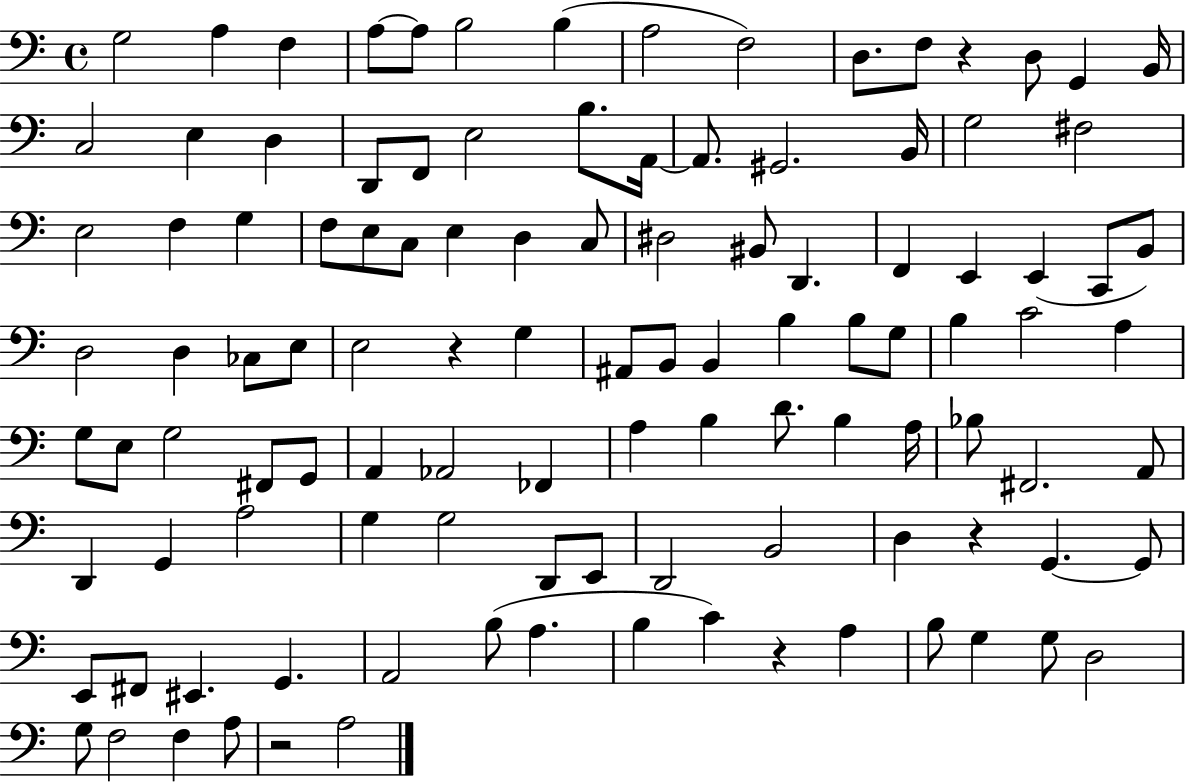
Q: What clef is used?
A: bass